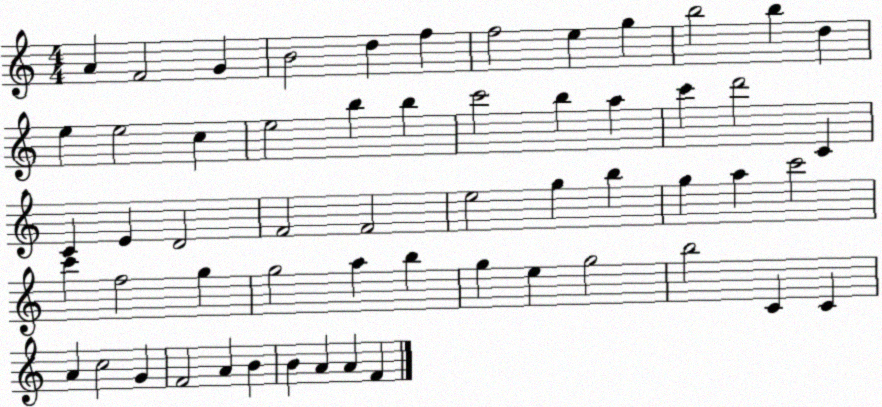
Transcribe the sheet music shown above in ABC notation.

X:1
T:
M:4/4
L:1/8
K:C
A2 F4 G2 | B4 d2 f2 | f4 e2 g2 | b4 b2 d2 |
e2 e4 c2 | e4 b2 b2 | c'4 b2 a2 | c'2 d'4 C2 |
C2 E2 D4 | F4 F4 | e4 g2 b2 | g2 a2 c'4 |
c'2 f4 g2 | g4 a2 b2 | g2 e2 g4 | b4 C2 C2 |
A2 c4 G2 | F4 A2 B2 | B2 A2 A2 F2 |]